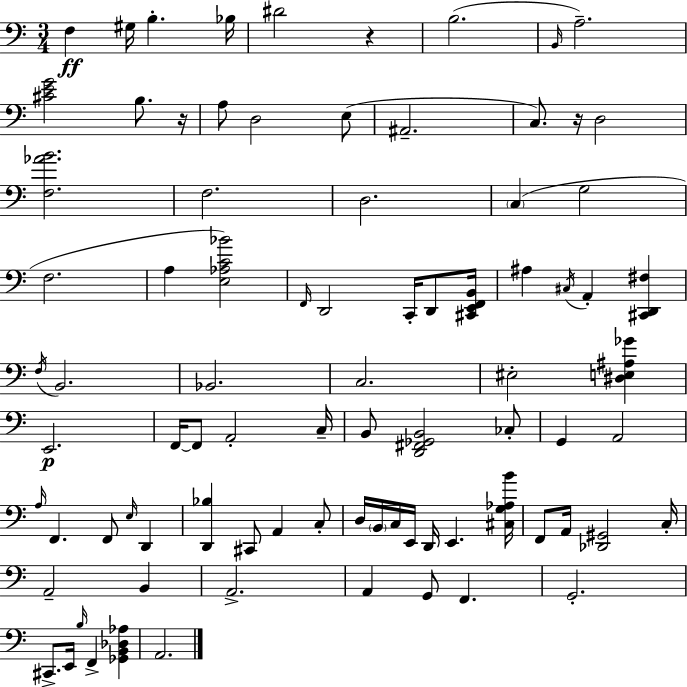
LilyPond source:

{
  \clef bass
  \numericTimeSignature
  \time 3/4
  \key c \major
  f4\ff gis16 b4.-. bes16 | dis'2 r4 | b2.( | \grace { b,16 } a2.--) | \break <cis' e' g'>2 b8. r16 | a8 d2 e8( | ais,2.-- | c8.) r16 d2 | \break <f aes' b'>2. | f2. | d2. | \parenthesize c4( g2 | \break f2. | a4 <e aes c' bes'>2) | \grace { f,16 } d,2 c,16-. d,8 <cis, e, f, b,>16 | ais4 \acciaccatura { cis16 } a,4-. <cis, d, fis>4 | \break \acciaccatura { f16 } b,2. | bes,2. | c2. | eis2-. <dis e ais ges'>4 | \break e,2.\p | f,16~ f,8 a,2-. c16-- | b,8 <d, fis, ges, b,>2 ces8-. | g,4 a,2 | \break \grace { a16 } f,4. f,8 \grace { e16 } d,4 | <d, bes>4 cis,8 a,4 c8-. | d16 \parenthesize b,16 c16 e,16 d,16 e,4. <cis g aes b'>16 | f,8 a,16 <des, gis,>2 c16-. | \break a,2-- b,4 | a,2.-> | a,4 g,8 f,4. | g,2.-. | \break cis,8.-> e,16 \grace { b16 } f,4-> <ges, b, des aes>4 | a,2. | \bar "|."
}